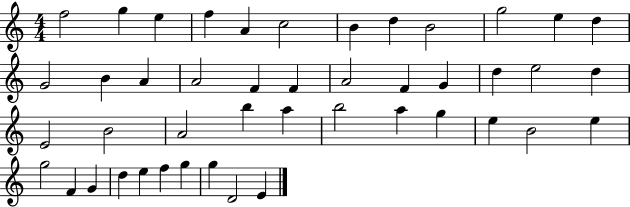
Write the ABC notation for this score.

X:1
T:
M:4/4
L:1/8
K:C
f4 g2 e2 | f2 A2 c4 | B2 d2 B4 | g4 e2 d2 |
G4 B2 A2 | A4 F2 F2 | A4 F2 G2 | d2 e4 d2 |
E4 B4 | A4 b2 a2 | b4 a2 g2 | e2 B4 e2 |
g4 F2 G2 | d2 e2 f2 g2 | g2 D4 E2 |]